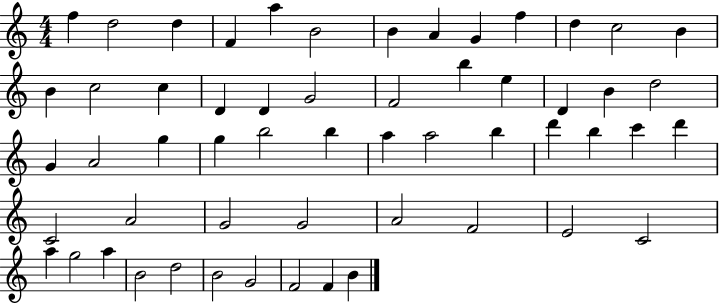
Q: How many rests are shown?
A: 0